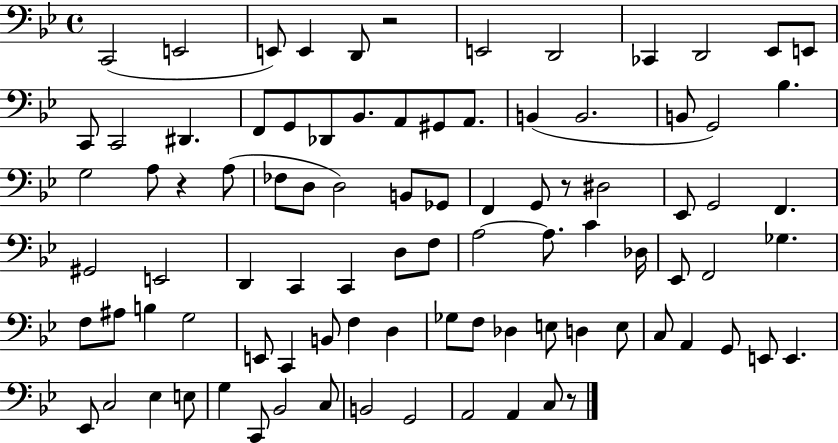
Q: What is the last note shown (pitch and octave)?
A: C3